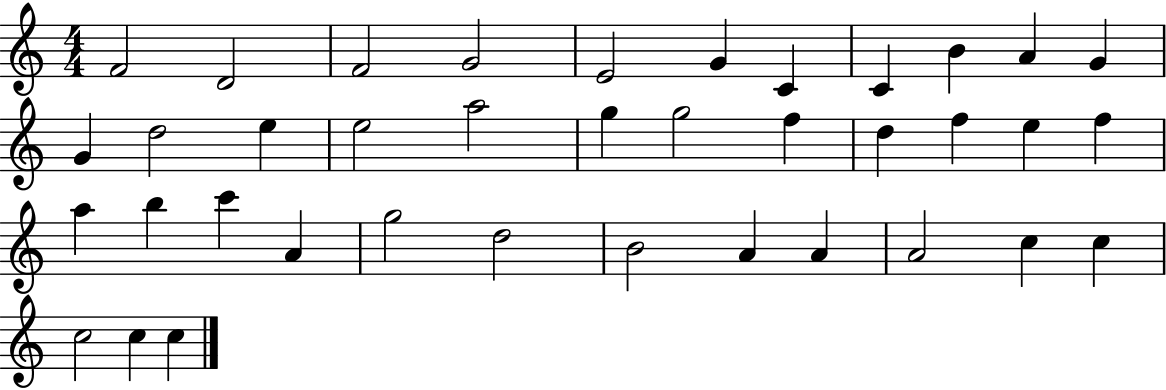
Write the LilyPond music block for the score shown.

{
  \clef treble
  \numericTimeSignature
  \time 4/4
  \key c \major
  f'2 d'2 | f'2 g'2 | e'2 g'4 c'4 | c'4 b'4 a'4 g'4 | \break g'4 d''2 e''4 | e''2 a''2 | g''4 g''2 f''4 | d''4 f''4 e''4 f''4 | \break a''4 b''4 c'''4 a'4 | g''2 d''2 | b'2 a'4 a'4 | a'2 c''4 c''4 | \break c''2 c''4 c''4 | \bar "|."
}